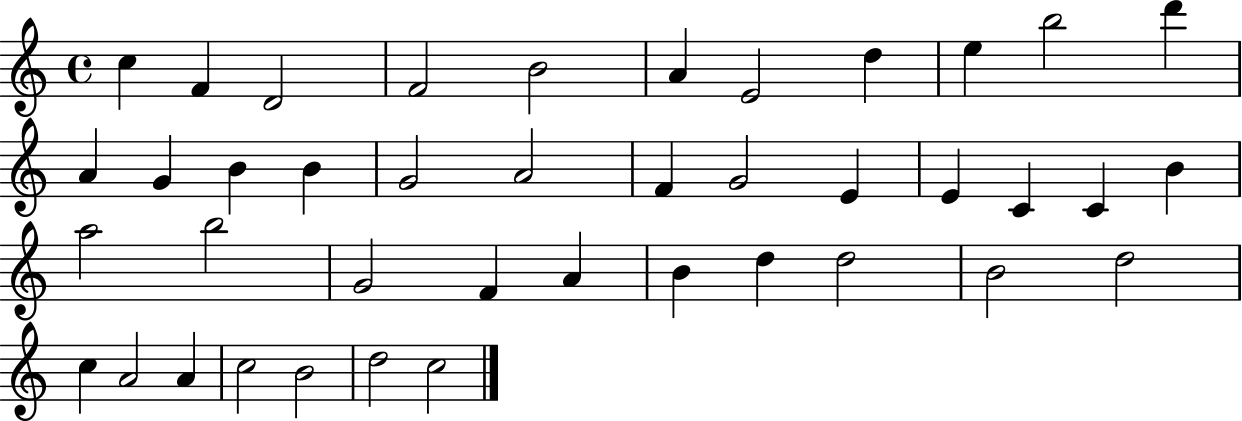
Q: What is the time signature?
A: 4/4